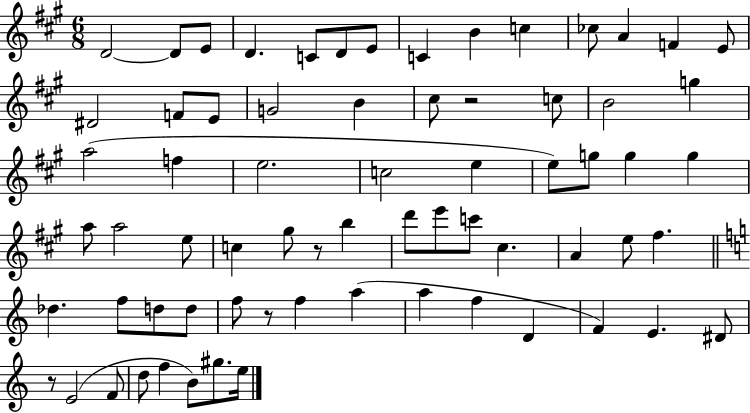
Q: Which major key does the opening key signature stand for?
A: A major